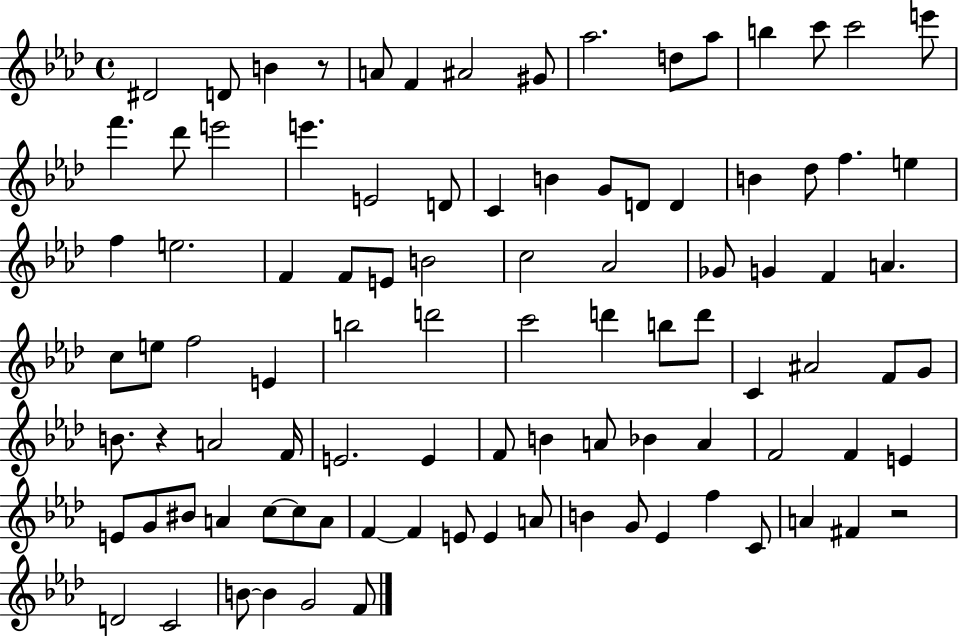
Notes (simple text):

D#4/h D4/e B4/q R/e A4/e F4/q A#4/h G#4/e Ab5/h. D5/e Ab5/e B5/q C6/e C6/h E6/e F6/q. Db6/e E6/h E6/q. E4/h D4/e C4/q B4/q G4/e D4/e D4/q B4/q Db5/e F5/q. E5/q F5/q E5/h. F4/q F4/e E4/e B4/h C5/h Ab4/h Gb4/e G4/q F4/q A4/q. C5/e E5/e F5/h E4/q B5/h D6/h C6/h D6/q B5/e D6/e C4/q A#4/h F4/e G4/e B4/e. R/q A4/h F4/s E4/h. E4/q F4/e B4/q A4/e Bb4/q A4/q F4/h F4/q E4/q E4/e G4/e B#4/e A4/q C5/e C5/e A4/e F4/q F4/q E4/e E4/q A4/e B4/q G4/e Eb4/q F5/q C4/e A4/q F#4/q R/h D4/h C4/h B4/e B4/q G4/h F4/e